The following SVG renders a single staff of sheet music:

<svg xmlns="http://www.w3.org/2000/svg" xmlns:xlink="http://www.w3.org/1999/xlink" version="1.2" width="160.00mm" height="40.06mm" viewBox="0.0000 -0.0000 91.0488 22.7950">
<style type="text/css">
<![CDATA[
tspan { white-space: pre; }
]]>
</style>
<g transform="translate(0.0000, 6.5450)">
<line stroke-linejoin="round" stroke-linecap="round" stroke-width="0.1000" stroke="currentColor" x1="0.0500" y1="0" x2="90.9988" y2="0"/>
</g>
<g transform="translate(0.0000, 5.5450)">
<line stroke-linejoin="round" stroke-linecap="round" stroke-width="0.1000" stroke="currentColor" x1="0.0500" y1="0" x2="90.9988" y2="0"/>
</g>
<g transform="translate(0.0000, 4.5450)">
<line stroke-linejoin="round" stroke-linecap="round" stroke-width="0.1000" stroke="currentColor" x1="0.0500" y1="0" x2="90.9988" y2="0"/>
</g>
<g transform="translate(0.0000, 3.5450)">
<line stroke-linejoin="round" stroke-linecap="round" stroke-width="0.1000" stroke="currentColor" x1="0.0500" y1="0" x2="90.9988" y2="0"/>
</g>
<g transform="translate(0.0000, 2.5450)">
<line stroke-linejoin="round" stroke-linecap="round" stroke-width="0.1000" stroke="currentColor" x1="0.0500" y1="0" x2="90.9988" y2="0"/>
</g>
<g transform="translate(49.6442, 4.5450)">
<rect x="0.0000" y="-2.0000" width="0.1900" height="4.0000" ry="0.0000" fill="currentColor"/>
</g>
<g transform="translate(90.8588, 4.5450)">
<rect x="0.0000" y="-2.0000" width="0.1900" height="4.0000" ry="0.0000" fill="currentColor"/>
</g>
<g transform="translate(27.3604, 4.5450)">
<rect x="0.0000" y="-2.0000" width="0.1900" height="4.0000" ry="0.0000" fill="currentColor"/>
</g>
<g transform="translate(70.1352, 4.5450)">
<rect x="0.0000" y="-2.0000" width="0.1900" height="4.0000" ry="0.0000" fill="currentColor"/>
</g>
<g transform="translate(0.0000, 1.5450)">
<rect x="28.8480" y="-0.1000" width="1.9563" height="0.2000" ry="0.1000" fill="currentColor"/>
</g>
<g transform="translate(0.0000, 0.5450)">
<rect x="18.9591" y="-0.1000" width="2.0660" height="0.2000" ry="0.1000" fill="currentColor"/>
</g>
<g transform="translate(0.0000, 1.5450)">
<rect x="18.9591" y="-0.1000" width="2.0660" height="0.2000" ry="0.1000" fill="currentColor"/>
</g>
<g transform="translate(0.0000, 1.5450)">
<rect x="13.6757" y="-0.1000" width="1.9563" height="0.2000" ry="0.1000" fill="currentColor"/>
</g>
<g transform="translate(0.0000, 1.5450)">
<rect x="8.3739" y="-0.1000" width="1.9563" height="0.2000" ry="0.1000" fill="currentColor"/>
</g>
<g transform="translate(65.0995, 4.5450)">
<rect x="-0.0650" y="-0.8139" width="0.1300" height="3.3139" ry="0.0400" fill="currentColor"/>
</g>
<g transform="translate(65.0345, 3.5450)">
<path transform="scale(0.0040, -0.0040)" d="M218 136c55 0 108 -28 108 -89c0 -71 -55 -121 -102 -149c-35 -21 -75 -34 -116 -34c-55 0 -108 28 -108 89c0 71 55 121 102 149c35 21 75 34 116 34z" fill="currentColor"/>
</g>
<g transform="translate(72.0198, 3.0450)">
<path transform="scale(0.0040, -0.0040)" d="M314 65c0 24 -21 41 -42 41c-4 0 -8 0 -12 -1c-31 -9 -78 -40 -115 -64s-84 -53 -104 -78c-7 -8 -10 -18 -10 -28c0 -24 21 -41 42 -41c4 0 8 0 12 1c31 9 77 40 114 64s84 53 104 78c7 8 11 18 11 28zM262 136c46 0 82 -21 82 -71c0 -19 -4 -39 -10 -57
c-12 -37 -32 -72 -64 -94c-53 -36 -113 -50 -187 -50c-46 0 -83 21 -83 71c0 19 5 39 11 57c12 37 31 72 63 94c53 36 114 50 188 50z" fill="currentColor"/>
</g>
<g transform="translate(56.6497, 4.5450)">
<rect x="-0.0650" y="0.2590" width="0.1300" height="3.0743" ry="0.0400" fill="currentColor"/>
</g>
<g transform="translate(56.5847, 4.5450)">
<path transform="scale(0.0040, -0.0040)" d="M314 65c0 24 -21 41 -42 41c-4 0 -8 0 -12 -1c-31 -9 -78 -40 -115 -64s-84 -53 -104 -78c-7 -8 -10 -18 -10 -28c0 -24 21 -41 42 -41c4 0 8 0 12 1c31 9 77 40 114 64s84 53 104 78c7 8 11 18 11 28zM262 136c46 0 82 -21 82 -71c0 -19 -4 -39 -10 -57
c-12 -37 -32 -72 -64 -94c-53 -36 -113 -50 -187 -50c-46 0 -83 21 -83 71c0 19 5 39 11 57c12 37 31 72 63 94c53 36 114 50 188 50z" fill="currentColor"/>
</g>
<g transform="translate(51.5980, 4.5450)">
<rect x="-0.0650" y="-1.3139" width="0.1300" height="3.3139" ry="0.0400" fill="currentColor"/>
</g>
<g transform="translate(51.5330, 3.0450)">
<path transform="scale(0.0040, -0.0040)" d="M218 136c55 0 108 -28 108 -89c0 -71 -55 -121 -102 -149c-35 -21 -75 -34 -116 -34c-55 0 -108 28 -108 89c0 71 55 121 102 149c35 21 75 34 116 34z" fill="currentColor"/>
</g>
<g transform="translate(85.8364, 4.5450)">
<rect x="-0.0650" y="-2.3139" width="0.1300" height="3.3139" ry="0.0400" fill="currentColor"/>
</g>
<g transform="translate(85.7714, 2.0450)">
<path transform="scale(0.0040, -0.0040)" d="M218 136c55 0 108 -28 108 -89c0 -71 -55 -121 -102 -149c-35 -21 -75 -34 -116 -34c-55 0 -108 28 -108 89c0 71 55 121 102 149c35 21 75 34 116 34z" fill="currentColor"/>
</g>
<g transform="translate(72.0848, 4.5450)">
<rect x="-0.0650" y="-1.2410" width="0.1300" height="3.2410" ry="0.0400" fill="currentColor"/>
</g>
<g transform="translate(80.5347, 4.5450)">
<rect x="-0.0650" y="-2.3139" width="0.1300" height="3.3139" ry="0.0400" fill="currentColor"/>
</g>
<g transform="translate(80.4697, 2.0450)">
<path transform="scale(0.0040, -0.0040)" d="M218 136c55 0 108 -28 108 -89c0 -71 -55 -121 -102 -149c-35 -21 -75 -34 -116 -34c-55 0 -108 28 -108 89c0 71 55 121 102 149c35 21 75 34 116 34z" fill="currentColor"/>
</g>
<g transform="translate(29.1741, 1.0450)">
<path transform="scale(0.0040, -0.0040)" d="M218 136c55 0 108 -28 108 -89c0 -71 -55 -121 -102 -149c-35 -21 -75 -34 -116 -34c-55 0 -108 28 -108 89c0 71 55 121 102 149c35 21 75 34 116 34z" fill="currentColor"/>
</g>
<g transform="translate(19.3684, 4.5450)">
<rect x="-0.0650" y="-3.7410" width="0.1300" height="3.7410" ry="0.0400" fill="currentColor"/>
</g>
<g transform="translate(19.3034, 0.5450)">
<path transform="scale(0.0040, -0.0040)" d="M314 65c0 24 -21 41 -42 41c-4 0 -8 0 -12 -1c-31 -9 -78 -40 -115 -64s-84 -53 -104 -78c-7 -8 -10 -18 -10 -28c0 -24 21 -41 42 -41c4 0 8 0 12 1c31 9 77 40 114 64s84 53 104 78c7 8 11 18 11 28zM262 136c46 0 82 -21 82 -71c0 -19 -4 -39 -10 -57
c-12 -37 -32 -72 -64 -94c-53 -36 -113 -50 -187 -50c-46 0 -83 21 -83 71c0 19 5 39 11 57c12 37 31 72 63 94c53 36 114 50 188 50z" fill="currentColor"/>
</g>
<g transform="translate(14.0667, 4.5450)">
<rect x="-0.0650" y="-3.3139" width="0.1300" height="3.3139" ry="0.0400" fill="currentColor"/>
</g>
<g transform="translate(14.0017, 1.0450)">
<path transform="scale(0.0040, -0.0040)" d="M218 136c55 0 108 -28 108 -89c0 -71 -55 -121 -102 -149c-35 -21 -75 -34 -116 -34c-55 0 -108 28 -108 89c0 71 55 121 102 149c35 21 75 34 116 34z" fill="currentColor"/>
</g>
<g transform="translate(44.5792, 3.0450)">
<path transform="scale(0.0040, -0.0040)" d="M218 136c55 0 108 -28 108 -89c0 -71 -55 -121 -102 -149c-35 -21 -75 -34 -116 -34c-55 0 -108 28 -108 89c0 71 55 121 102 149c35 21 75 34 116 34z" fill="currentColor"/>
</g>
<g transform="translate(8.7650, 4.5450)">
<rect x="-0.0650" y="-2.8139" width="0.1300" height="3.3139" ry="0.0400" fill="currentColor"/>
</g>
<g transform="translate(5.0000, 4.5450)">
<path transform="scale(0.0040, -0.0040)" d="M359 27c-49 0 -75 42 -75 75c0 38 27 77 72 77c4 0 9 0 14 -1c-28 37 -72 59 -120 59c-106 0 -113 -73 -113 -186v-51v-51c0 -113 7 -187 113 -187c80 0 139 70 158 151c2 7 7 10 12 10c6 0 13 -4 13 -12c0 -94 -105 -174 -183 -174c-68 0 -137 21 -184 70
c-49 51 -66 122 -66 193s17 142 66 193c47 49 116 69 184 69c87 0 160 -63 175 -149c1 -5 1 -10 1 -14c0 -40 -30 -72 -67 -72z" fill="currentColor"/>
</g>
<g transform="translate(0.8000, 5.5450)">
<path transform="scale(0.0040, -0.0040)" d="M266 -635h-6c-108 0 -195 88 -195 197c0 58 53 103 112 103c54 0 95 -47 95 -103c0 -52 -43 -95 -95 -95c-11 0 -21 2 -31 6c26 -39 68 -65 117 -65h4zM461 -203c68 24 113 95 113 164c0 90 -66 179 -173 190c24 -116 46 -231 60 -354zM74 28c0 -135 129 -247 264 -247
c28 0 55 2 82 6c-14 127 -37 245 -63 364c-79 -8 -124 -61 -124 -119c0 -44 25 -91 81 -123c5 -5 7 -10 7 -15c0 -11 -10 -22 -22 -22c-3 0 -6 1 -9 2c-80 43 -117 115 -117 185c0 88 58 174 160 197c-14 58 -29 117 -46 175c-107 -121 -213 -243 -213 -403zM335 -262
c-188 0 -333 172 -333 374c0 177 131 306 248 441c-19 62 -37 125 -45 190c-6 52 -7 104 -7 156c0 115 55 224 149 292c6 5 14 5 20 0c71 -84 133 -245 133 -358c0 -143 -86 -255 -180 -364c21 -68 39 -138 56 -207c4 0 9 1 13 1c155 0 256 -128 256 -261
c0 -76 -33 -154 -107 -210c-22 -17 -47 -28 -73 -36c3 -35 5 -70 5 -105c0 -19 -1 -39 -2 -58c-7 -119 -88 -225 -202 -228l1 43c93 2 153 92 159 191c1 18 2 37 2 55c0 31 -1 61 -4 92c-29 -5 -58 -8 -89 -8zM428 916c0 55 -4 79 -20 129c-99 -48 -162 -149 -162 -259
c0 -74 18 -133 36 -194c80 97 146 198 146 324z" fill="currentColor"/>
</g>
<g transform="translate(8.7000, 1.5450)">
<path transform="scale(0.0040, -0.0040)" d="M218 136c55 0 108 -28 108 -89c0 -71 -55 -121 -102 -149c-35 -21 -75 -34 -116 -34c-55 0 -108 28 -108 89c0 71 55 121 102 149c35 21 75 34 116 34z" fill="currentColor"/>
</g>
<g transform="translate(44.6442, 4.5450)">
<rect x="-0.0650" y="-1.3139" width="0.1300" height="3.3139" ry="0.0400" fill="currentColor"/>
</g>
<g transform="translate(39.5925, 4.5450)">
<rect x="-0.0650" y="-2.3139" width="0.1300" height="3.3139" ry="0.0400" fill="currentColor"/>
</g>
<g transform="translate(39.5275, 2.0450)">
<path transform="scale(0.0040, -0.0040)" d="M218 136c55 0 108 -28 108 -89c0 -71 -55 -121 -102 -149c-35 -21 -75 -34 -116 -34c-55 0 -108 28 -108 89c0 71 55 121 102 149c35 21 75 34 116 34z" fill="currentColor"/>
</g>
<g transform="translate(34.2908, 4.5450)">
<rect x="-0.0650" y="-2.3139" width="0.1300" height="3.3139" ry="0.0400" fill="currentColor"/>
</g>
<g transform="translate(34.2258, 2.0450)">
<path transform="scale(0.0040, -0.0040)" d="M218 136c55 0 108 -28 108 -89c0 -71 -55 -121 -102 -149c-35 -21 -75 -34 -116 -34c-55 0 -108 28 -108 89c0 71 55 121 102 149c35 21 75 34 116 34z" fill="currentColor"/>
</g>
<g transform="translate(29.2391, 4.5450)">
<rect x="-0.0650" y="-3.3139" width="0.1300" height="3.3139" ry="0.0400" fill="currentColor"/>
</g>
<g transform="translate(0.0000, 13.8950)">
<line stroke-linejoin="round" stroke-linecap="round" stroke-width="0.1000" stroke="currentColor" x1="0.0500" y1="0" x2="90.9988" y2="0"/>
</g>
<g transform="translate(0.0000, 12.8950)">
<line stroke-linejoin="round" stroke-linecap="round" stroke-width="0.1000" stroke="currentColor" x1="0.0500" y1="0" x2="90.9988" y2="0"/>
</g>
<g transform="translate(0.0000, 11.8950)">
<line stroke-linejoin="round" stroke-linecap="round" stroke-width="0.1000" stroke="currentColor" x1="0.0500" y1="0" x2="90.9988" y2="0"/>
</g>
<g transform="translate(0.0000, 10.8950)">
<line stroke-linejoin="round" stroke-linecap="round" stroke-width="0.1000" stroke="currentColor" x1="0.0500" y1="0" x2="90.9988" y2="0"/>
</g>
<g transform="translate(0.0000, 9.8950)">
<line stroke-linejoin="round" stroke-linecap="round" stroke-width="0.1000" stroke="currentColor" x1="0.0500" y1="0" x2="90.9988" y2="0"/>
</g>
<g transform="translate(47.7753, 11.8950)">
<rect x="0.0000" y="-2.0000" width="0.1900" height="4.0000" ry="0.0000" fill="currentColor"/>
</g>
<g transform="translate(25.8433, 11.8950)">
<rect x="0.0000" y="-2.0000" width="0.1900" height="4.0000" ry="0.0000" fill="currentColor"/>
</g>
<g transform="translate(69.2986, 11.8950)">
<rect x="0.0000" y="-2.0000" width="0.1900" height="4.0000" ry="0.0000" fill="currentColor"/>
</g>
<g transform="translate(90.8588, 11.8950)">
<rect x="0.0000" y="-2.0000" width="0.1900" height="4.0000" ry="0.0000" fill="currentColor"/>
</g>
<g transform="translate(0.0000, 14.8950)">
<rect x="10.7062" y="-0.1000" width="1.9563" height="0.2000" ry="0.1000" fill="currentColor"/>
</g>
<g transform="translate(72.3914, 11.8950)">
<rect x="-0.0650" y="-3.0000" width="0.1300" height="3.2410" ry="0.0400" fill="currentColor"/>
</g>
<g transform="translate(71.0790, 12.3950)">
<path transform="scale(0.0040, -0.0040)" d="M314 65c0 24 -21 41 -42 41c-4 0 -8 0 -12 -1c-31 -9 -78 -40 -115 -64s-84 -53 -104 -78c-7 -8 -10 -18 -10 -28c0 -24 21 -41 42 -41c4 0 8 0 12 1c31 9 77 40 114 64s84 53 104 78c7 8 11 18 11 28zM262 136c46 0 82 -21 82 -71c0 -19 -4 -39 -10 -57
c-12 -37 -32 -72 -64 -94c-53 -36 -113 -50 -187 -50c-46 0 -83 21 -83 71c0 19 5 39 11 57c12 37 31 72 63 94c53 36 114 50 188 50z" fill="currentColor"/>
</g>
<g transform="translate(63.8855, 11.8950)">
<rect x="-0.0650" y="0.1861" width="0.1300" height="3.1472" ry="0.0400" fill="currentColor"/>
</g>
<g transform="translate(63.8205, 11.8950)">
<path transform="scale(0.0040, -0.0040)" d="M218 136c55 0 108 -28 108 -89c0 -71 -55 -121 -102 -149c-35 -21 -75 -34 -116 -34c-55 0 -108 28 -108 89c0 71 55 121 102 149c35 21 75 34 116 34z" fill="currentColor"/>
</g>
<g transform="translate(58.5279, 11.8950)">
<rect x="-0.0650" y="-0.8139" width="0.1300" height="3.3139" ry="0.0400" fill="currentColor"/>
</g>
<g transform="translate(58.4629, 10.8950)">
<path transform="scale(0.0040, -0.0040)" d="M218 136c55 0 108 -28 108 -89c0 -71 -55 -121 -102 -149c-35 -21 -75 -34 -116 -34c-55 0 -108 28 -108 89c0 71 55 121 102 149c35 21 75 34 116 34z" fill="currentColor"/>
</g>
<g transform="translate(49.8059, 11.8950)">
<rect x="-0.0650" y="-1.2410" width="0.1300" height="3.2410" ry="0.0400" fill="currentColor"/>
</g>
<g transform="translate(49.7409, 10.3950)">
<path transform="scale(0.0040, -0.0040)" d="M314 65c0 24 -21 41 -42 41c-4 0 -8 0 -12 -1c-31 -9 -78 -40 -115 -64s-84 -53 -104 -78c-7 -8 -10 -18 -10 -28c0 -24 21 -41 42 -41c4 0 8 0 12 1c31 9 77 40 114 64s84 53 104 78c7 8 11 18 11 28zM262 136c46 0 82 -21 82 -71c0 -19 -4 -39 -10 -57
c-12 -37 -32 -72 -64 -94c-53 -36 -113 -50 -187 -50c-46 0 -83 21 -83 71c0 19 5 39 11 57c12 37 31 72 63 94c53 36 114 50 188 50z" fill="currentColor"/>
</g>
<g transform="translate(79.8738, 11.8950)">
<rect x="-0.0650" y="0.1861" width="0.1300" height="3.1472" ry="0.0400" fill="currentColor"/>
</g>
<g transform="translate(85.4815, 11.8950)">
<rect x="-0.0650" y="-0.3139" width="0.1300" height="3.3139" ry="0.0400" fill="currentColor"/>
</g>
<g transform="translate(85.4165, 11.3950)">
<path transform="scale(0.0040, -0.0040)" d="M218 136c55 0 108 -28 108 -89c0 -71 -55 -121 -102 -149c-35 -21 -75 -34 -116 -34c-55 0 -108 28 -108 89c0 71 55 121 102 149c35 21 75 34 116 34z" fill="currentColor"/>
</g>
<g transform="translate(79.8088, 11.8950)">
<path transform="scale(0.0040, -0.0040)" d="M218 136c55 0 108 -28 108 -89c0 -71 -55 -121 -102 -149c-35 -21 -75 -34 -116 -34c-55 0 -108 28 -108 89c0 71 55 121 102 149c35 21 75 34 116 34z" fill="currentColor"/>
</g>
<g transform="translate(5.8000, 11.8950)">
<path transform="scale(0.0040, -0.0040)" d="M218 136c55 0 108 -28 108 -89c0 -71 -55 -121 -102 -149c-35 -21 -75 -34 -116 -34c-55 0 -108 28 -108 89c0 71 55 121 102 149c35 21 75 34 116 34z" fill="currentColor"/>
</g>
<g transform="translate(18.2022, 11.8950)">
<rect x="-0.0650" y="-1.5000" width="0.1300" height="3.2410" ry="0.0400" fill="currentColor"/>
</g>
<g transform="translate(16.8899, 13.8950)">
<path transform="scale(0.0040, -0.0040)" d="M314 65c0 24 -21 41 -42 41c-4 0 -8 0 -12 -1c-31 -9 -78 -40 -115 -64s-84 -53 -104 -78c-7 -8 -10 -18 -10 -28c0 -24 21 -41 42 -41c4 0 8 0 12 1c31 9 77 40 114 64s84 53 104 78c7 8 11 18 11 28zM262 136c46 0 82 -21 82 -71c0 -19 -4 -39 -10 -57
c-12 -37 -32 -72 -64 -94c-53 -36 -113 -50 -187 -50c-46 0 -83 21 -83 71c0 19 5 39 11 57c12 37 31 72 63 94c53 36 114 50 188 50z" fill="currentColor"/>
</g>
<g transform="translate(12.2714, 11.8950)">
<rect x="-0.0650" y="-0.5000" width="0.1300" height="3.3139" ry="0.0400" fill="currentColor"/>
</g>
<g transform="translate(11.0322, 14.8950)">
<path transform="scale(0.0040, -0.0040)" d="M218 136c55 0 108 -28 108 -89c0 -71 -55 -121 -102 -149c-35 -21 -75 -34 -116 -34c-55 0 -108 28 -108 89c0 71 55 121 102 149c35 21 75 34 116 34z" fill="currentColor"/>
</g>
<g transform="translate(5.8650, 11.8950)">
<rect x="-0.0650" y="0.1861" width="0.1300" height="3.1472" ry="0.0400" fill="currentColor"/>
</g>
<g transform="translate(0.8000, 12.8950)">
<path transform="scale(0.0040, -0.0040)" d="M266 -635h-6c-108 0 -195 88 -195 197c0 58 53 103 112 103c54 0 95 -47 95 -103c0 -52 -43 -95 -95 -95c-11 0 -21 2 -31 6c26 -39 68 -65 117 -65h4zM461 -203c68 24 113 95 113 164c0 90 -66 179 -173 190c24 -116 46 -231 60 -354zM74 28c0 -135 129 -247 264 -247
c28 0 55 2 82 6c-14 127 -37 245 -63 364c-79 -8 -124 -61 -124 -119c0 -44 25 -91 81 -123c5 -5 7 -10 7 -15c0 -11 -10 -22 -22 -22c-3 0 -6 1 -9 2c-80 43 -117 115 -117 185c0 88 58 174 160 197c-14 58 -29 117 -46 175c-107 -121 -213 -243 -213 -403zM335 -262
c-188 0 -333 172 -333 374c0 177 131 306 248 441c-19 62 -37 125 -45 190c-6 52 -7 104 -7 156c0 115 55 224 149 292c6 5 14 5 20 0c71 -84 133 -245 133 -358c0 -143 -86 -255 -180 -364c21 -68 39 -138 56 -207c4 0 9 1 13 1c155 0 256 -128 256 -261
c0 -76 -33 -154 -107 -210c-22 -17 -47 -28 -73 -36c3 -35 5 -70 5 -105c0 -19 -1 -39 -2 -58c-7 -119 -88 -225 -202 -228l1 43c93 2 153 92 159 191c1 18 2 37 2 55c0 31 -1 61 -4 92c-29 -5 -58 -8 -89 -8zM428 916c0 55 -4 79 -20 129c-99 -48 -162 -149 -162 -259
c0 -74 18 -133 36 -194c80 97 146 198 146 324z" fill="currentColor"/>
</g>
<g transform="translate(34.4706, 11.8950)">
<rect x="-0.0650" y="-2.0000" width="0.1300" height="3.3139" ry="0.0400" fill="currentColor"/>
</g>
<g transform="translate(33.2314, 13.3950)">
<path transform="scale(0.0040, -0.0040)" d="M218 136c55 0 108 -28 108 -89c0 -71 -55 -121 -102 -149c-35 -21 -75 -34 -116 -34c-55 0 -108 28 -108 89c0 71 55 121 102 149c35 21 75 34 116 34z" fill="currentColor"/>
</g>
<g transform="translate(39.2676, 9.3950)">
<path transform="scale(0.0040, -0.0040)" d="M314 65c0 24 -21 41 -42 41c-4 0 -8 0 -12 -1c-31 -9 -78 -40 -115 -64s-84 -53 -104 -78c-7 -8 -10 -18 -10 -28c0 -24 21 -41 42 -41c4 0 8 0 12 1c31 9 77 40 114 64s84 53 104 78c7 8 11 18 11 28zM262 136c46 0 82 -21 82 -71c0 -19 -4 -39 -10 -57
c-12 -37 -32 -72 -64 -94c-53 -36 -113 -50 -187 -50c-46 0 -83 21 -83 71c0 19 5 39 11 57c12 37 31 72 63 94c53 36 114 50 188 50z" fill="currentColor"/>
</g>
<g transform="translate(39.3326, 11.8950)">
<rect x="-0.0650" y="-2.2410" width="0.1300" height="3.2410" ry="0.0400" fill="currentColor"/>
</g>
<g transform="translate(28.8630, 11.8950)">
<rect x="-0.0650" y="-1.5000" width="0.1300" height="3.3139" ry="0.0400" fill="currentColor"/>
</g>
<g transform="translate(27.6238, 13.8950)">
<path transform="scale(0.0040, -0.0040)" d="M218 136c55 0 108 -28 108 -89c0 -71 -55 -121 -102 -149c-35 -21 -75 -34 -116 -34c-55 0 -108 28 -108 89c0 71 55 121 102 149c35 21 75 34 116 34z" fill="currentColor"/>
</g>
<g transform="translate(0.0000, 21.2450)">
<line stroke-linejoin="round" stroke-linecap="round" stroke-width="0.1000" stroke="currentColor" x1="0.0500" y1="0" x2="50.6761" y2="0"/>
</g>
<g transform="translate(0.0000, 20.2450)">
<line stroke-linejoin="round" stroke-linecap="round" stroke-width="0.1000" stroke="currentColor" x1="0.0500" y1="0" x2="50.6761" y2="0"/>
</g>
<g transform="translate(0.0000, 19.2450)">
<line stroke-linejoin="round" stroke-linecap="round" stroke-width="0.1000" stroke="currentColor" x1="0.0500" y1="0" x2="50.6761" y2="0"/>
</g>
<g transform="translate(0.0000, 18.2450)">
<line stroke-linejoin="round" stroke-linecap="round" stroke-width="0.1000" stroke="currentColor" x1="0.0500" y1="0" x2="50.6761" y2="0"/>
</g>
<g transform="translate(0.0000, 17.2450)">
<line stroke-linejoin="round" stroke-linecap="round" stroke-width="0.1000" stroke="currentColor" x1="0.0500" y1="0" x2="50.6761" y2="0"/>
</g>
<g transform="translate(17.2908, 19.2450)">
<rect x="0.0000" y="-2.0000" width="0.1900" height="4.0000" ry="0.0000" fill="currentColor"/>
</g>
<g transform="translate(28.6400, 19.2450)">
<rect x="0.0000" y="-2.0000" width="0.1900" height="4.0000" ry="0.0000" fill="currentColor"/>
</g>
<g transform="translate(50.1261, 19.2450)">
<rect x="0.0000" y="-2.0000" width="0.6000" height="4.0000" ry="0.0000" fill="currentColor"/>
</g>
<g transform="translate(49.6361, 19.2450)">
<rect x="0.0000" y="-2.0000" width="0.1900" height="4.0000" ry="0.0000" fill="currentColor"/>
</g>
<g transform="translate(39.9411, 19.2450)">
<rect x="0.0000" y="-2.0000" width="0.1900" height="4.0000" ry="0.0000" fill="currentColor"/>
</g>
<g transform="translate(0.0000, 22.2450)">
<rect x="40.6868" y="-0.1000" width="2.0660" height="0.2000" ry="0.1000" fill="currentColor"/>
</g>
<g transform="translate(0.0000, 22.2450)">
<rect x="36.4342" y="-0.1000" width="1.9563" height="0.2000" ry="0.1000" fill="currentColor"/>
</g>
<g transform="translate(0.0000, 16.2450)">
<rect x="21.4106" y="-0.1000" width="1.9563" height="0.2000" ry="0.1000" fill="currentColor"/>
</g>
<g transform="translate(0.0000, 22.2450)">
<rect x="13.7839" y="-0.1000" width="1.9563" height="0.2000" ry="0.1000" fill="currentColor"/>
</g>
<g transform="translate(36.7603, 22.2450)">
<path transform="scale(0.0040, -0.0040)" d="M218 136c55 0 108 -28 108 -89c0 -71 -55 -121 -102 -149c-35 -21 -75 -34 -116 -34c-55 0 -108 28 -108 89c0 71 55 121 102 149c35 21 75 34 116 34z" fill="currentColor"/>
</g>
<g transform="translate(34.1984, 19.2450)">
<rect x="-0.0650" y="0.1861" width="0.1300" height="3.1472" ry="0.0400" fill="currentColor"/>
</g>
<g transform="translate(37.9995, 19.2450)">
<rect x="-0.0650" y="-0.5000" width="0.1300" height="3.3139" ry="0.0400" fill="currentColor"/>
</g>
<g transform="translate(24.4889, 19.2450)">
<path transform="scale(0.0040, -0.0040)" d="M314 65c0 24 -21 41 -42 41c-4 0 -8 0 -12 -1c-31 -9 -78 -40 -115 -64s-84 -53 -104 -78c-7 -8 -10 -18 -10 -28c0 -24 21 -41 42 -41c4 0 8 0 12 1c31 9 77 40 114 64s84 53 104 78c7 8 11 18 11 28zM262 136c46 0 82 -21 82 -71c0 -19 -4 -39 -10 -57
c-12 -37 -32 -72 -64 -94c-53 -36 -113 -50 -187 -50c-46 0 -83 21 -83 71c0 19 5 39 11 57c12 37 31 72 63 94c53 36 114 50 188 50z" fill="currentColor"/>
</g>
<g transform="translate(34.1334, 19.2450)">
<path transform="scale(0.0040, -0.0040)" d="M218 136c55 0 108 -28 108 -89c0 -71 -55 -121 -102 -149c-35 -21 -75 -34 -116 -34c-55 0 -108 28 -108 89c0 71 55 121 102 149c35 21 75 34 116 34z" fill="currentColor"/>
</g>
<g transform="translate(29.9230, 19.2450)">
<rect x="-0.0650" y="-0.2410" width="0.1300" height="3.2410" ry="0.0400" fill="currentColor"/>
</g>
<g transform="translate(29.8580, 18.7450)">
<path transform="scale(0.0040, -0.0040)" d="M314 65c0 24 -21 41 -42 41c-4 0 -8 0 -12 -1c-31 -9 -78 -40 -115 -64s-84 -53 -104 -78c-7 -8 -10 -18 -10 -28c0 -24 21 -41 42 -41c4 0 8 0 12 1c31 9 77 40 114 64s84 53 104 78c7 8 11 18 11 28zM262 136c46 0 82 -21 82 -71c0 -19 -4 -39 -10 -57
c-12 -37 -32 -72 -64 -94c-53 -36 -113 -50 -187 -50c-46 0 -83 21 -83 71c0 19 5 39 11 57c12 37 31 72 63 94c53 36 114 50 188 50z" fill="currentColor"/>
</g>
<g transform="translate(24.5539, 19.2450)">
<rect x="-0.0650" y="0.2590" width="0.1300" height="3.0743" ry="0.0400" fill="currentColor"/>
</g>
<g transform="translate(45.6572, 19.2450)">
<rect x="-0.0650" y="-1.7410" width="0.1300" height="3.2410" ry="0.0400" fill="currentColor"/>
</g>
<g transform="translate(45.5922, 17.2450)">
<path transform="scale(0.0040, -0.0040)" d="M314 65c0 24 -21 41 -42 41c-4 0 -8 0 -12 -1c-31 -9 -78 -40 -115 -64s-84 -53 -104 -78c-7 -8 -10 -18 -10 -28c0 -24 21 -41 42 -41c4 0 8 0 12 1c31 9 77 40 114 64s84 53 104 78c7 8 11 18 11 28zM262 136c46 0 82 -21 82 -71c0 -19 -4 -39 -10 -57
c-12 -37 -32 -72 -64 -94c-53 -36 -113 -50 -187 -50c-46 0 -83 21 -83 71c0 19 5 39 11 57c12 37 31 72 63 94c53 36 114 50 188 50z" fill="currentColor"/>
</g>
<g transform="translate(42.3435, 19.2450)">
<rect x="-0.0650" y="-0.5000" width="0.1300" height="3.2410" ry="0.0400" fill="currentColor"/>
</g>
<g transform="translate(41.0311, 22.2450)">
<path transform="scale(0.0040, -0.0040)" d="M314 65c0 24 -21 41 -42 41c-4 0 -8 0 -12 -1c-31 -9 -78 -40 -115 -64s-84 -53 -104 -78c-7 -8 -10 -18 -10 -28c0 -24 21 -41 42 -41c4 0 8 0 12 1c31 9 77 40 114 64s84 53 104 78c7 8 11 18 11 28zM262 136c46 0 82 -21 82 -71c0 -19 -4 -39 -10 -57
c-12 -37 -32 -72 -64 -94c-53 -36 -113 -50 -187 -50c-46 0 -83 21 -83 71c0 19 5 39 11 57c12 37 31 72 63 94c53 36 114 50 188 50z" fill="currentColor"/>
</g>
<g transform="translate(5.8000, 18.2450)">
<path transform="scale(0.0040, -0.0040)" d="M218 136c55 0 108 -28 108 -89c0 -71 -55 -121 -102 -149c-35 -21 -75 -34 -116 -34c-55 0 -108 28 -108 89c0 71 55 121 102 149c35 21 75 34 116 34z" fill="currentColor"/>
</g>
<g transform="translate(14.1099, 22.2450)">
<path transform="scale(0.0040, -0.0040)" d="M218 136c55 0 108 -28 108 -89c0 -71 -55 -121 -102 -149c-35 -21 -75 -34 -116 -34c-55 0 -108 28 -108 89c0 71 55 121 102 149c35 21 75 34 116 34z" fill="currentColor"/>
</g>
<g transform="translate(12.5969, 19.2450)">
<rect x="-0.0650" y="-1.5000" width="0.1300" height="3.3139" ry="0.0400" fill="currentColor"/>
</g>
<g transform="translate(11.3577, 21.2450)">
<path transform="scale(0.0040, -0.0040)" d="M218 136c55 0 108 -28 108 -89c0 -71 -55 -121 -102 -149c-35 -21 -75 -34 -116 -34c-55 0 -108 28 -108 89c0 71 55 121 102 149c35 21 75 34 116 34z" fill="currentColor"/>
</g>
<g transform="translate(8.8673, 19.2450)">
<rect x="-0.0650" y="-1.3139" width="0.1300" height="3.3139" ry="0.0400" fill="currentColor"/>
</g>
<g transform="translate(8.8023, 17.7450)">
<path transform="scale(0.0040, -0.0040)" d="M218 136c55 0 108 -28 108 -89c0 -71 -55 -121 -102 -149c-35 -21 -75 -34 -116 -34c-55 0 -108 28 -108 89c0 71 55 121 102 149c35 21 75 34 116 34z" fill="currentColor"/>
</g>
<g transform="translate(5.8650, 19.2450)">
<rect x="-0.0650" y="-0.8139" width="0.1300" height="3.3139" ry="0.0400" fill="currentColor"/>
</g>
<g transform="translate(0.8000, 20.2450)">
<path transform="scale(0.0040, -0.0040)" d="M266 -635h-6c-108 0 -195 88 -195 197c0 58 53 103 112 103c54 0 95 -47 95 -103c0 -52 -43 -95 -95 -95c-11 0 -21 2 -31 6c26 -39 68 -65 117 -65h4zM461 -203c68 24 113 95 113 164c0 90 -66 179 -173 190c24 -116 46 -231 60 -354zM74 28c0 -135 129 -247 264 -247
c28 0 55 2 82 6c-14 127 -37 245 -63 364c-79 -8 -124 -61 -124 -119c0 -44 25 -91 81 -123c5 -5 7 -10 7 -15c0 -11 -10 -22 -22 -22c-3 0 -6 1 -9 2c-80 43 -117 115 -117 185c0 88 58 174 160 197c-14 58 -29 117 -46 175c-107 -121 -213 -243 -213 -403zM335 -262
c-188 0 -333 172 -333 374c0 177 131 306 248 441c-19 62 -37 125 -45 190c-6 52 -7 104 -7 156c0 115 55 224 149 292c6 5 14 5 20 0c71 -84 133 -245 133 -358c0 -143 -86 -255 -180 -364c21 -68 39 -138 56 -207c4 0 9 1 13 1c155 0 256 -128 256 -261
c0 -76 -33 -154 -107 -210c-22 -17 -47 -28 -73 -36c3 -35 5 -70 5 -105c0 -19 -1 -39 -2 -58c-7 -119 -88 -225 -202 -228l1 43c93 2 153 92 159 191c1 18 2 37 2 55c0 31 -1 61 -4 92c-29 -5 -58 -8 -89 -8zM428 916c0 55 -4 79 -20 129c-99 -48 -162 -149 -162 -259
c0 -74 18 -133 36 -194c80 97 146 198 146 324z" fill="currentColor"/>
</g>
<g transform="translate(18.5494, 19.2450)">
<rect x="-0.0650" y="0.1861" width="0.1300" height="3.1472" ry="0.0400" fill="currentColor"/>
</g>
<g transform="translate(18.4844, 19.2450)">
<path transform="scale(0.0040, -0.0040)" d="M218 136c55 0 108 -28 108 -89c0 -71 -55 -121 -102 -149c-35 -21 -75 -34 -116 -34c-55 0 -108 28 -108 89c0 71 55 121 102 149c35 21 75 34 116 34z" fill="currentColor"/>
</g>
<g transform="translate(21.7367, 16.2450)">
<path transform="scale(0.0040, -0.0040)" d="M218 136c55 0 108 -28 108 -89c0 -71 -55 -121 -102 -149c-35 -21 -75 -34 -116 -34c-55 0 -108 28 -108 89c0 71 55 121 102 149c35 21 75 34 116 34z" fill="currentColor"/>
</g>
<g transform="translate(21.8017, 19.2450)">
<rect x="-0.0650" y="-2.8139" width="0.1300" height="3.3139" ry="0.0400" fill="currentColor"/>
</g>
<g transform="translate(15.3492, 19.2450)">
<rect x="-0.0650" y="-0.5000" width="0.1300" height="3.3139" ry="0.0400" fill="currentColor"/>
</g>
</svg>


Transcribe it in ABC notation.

X:1
T:
M:C
L:1/8
K:C
a2 b2 c'4 | b2 g2 g2 e2 | e2 B4 d2 | e4 g2 g2 |
B2 C2 E4 | E2 F2 g4 | e4 d2 B2 | A4 B2 c2 |
d2 e2 E2 C2 | B2 a2 B4 | c4 B2 C2 | C4 f4 |]